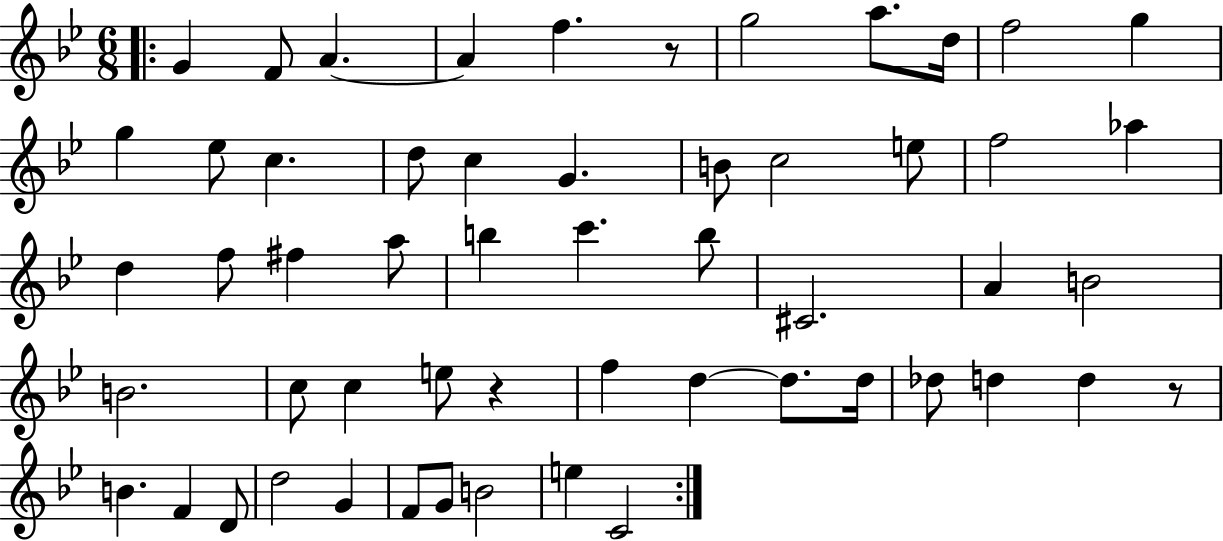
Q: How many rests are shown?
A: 3